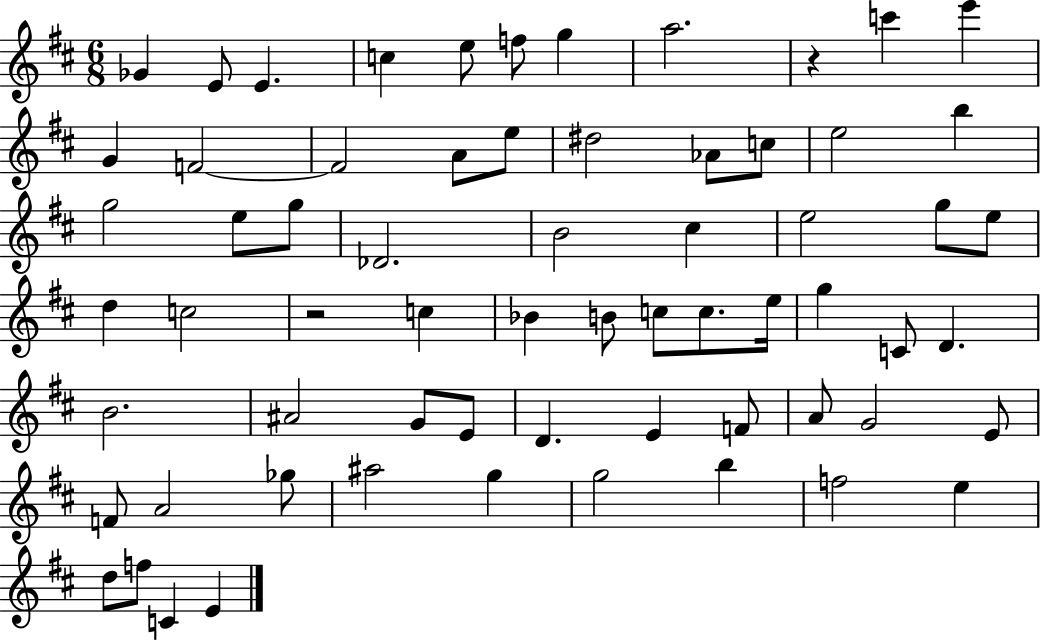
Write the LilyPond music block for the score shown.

{
  \clef treble
  \numericTimeSignature
  \time 6/8
  \key d \major
  ges'4 e'8 e'4. | c''4 e''8 f''8 g''4 | a''2. | r4 c'''4 e'''4 | \break g'4 f'2~ | f'2 a'8 e''8 | dis''2 aes'8 c''8 | e''2 b''4 | \break g''2 e''8 g''8 | des'2. | b'2 cis''4 | e''2 g''8 e''8 | \break d''4 c''2 | r2 c''4 | bes'4 b'8 c''8 c''8. e''16 | g''4 c'8 d'4. | \break b'2. | ais'2 g'8 e'8 | d'4. e'4 f'8 | a'8 g'2 e'8 | \break f'8 a'2 ges''8 | ais''2 g''4 | g''2 b''4 | f''2 e''4 | \break d''8 f''8 c'4 e'4 | \bar "|."
}